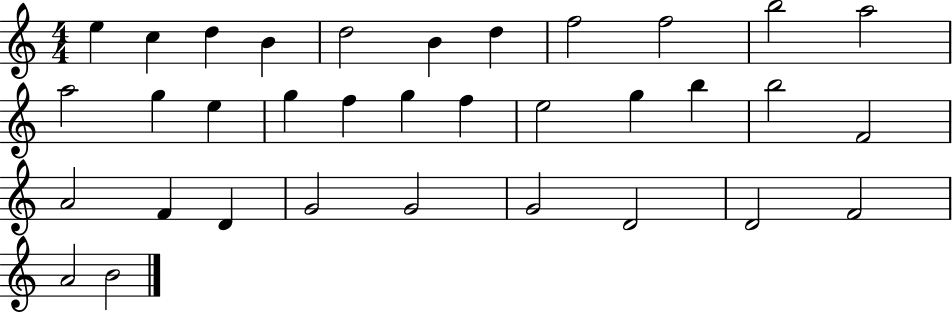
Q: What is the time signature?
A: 4/4